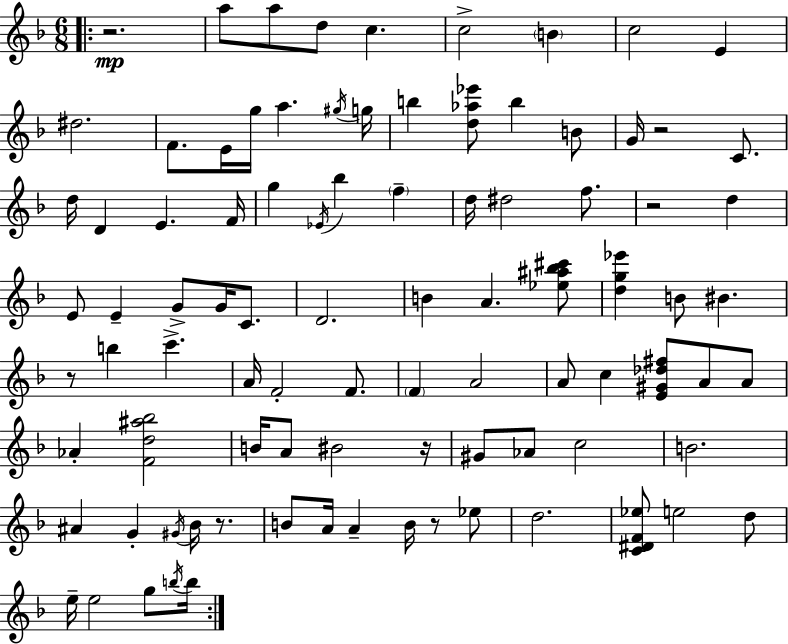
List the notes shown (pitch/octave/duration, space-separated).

R/h. A5/e A5/e D5/e C5/q. C5/h B4/q C5/h E4/q D#5/h. F4/e. E4/s G5/s A5/q. {G#5/s} G5/s B5/q [D5,Ab5,Eb6]/e B5/q B4/e G4/s R/h C4/e. D5/s D4/q E4/q. F4/s G5/q {Eb4/s} Bb5/q F5/q D5/s D#5/h F5/e. R/h D5/q E4/e E4/q G4/e G4/s C4/e. D4/h. B4/q A4/q. [Eb5,A#5,Bb5,C#6]/e [D5,G5,Eb6]/q B4/e B#4/q. R/e B5/q C6/q. A4/s F4/h F4/e. F4/q A4/h A4/e C5/q [E4,G#4,Db5,F#5]/e A4/e A4/e Ab4/q [F4,D5,A#5,Bb5]/h B4/s A4/e B#4/h R/s G#4/e Ab4/e C5/h B4/h. A#4/q G4/q {G#4/s} Bb4/s R/e. B4/e A4/s A4/q B4/s R/e Eb5/e D5/h. [C4,D#4,F4,Eb5]/e E5/h D5/e E5/s E5/h G5/e {B5/s} B5/s